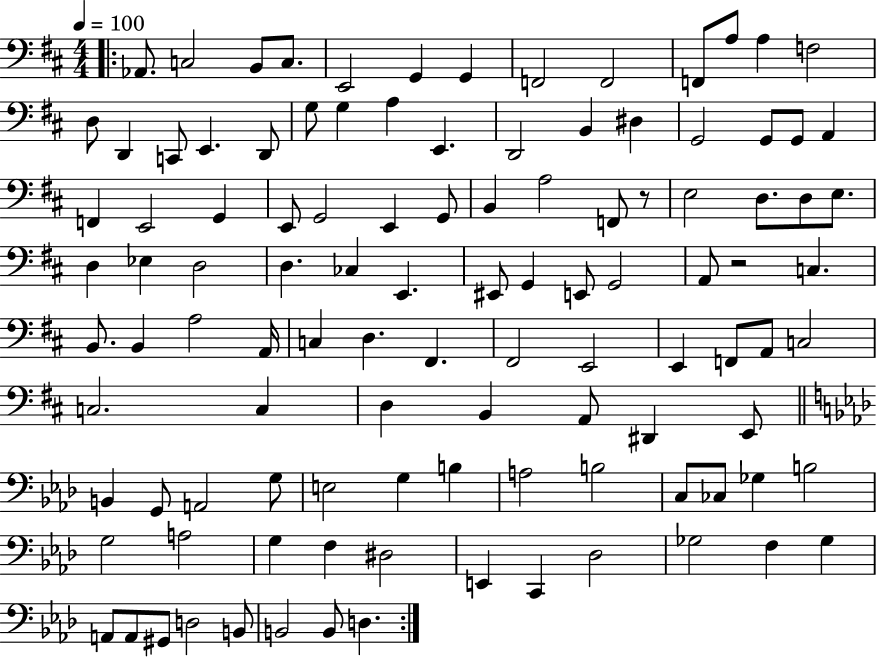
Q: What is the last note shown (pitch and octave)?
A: D3